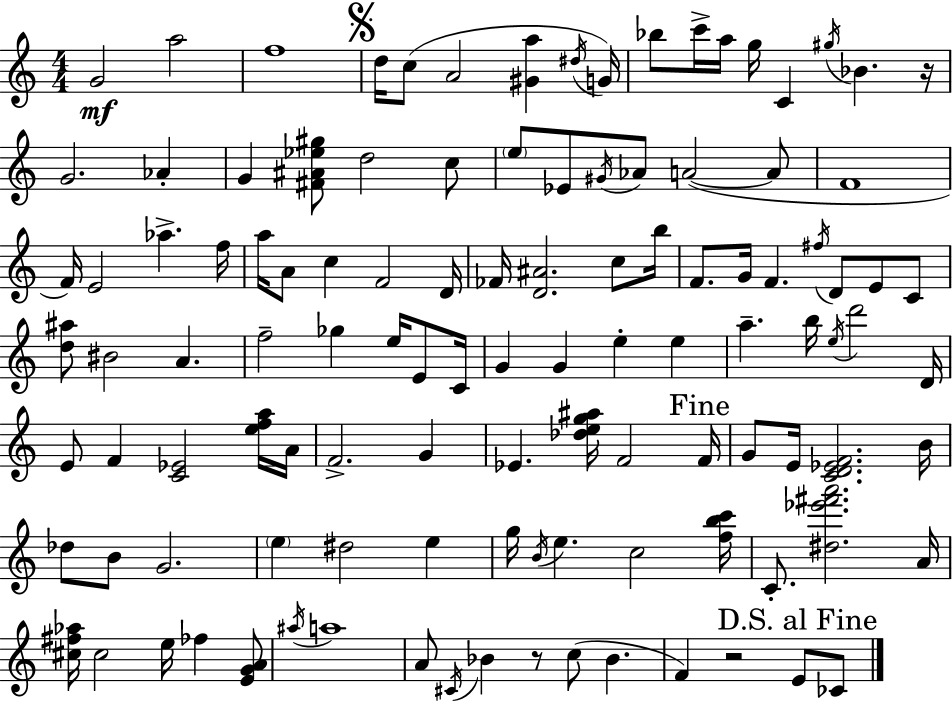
G4/h A5/h F5/w D5/s C5/e A4/h [G#4,A5]/q {D#5/s} G4/s Bb5/e C6/s A5/s G5/s C4/q {G#5/s} Bb4/q. R/s G4/h. Ab4/q G4/q [F#4,A#4,Eb5,G#5]/e D5/h C5/e E5/e Eb4/e {G#4/s} Ab4/e A4/h A4/e F4/w F4/s E4/h Ab5/q. F5/s A5/s A4/e C5/q F4/h D4/s Fb4/s [D4,A#4]/h. C5/e B5/s F4/e. G4/s F4/q. {F#5/s} D4/e E4/e C4/e [D5,A#5]/e B#4/h A4/q. F5/h Gb5/q E5/s E4/e C4/s G4/q G4/q E5/q E5/q A5/q. B5/s {E5/s} D6/h D4/s E4/e F4/q [C4,Eb4]/h [E5,F5,A5]/s A4/s F4/h. G4/q Eb4/q. [Db5,E5,G5,A#5]/s F4/h F4/s G4/e E4/s [C4,D4,Eb4,F4]/h. B4/s Db5/e B4/e G4/h. E5/q D#5/h E5/q G5/s {B4/s} E5/q. C5/h [F5,B5,C6]/s C4/e. [D#5,Eb6,F#6,A6]/h. A4/s [C#5,F#5,Ab5]/s C#5/h E5/s Fb5/q [E4,G4,A4]/e {A#5/s} A5/w A4/e {C#4/s} Bb4/q R/e C5/e Bb4/q. F4/q R/h E4/e Cb4/e